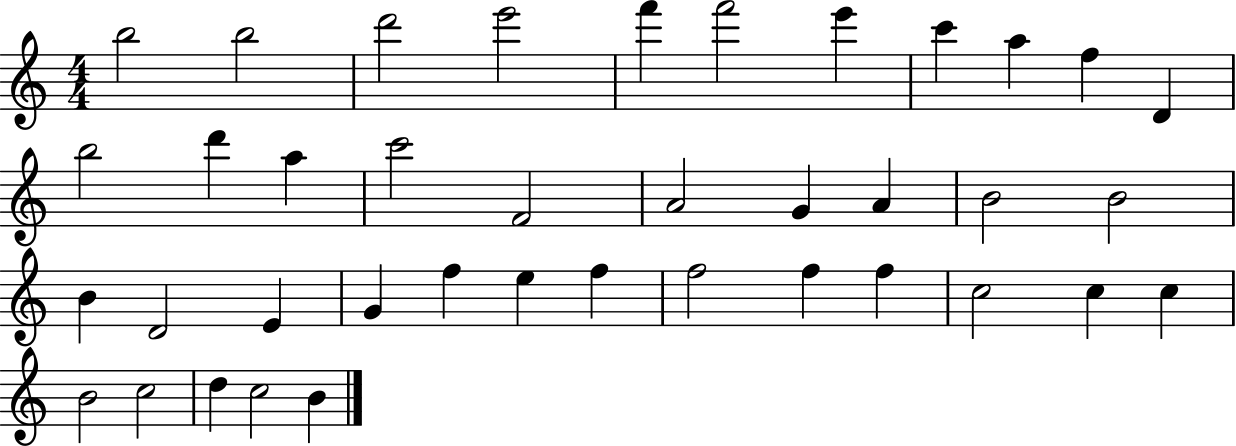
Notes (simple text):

B5/h B5/h D6/h E6/h F6/q F6/h E6/q C6/q A5/q F5/q D4/q B5/h D6/q A5/q C6/h F4/h A4/h G4/q A4/q B4/h B4/h B4/q D4/h E4/q G4/q F5/q E5/q F5/q F5/h F5/q F5/q C5/h C5/q C5/q B4/h C5/h D5/q C5/h B4/q